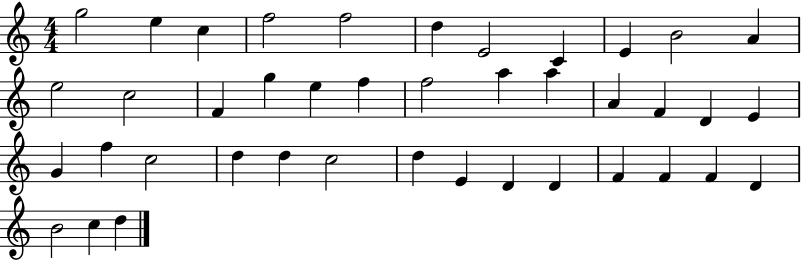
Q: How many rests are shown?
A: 0